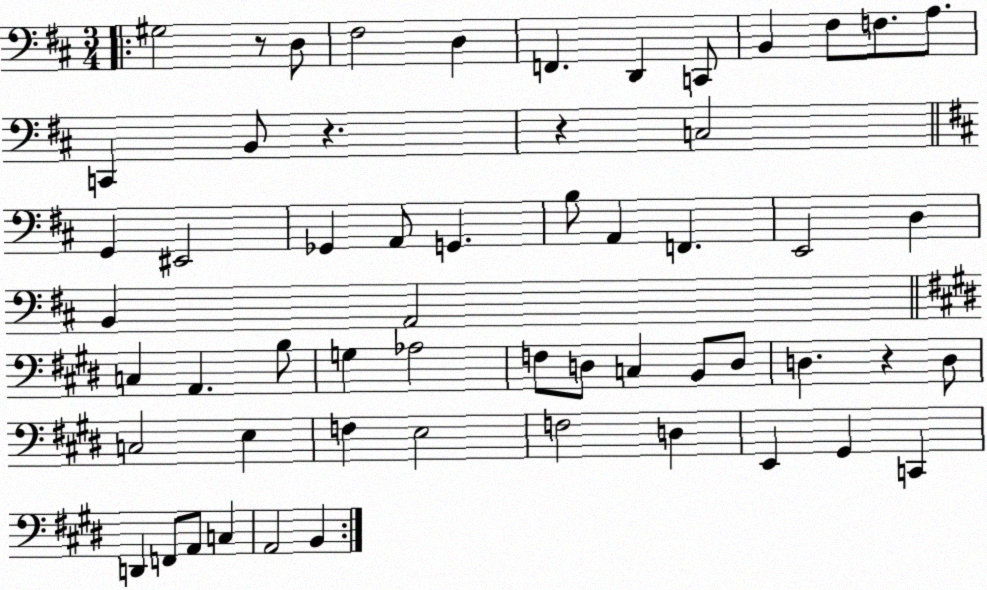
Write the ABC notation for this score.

X:1
T:
M:3/4
L:1/8
K:D clef=bass
|: ^G,4 z D, | F,4 D,2 | =F,,3 D,,2 =C,, | B,,2 F, =F,3/2 A,3/2 |
=C,,2 B,, z3 | z2 =C,4 ||
K:D clef=bass
G,,2 ^E,,4 | _G,,2 A,, =G,,3 | B, A,,2 =F,,3 | E,,4 D,2 |
B,,2 A,,4 ||
K:E clef=bass
=C,2 A,,3 B, | =G,2 _A,4 | =F, =D, =C,2 B,, =D, | =D,3 z2 =D, |
=C,4 E,2 | =F,2 E,4 | =F,4 =D,2 | E,,2 G,,2 =C,,2 |
=D,,2 =F,, A,, =C,2 | A,,4 B,,2 :|